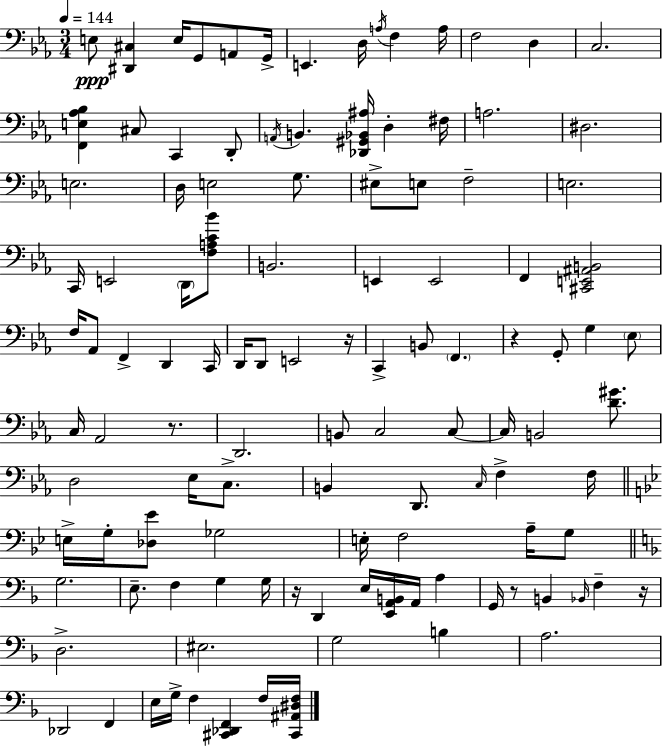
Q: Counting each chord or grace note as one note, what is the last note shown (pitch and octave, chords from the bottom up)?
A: [C#2,A#2,D#3,F3]